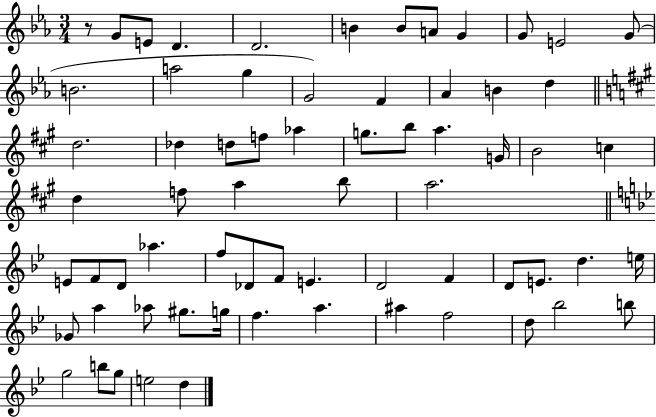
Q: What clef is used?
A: treble